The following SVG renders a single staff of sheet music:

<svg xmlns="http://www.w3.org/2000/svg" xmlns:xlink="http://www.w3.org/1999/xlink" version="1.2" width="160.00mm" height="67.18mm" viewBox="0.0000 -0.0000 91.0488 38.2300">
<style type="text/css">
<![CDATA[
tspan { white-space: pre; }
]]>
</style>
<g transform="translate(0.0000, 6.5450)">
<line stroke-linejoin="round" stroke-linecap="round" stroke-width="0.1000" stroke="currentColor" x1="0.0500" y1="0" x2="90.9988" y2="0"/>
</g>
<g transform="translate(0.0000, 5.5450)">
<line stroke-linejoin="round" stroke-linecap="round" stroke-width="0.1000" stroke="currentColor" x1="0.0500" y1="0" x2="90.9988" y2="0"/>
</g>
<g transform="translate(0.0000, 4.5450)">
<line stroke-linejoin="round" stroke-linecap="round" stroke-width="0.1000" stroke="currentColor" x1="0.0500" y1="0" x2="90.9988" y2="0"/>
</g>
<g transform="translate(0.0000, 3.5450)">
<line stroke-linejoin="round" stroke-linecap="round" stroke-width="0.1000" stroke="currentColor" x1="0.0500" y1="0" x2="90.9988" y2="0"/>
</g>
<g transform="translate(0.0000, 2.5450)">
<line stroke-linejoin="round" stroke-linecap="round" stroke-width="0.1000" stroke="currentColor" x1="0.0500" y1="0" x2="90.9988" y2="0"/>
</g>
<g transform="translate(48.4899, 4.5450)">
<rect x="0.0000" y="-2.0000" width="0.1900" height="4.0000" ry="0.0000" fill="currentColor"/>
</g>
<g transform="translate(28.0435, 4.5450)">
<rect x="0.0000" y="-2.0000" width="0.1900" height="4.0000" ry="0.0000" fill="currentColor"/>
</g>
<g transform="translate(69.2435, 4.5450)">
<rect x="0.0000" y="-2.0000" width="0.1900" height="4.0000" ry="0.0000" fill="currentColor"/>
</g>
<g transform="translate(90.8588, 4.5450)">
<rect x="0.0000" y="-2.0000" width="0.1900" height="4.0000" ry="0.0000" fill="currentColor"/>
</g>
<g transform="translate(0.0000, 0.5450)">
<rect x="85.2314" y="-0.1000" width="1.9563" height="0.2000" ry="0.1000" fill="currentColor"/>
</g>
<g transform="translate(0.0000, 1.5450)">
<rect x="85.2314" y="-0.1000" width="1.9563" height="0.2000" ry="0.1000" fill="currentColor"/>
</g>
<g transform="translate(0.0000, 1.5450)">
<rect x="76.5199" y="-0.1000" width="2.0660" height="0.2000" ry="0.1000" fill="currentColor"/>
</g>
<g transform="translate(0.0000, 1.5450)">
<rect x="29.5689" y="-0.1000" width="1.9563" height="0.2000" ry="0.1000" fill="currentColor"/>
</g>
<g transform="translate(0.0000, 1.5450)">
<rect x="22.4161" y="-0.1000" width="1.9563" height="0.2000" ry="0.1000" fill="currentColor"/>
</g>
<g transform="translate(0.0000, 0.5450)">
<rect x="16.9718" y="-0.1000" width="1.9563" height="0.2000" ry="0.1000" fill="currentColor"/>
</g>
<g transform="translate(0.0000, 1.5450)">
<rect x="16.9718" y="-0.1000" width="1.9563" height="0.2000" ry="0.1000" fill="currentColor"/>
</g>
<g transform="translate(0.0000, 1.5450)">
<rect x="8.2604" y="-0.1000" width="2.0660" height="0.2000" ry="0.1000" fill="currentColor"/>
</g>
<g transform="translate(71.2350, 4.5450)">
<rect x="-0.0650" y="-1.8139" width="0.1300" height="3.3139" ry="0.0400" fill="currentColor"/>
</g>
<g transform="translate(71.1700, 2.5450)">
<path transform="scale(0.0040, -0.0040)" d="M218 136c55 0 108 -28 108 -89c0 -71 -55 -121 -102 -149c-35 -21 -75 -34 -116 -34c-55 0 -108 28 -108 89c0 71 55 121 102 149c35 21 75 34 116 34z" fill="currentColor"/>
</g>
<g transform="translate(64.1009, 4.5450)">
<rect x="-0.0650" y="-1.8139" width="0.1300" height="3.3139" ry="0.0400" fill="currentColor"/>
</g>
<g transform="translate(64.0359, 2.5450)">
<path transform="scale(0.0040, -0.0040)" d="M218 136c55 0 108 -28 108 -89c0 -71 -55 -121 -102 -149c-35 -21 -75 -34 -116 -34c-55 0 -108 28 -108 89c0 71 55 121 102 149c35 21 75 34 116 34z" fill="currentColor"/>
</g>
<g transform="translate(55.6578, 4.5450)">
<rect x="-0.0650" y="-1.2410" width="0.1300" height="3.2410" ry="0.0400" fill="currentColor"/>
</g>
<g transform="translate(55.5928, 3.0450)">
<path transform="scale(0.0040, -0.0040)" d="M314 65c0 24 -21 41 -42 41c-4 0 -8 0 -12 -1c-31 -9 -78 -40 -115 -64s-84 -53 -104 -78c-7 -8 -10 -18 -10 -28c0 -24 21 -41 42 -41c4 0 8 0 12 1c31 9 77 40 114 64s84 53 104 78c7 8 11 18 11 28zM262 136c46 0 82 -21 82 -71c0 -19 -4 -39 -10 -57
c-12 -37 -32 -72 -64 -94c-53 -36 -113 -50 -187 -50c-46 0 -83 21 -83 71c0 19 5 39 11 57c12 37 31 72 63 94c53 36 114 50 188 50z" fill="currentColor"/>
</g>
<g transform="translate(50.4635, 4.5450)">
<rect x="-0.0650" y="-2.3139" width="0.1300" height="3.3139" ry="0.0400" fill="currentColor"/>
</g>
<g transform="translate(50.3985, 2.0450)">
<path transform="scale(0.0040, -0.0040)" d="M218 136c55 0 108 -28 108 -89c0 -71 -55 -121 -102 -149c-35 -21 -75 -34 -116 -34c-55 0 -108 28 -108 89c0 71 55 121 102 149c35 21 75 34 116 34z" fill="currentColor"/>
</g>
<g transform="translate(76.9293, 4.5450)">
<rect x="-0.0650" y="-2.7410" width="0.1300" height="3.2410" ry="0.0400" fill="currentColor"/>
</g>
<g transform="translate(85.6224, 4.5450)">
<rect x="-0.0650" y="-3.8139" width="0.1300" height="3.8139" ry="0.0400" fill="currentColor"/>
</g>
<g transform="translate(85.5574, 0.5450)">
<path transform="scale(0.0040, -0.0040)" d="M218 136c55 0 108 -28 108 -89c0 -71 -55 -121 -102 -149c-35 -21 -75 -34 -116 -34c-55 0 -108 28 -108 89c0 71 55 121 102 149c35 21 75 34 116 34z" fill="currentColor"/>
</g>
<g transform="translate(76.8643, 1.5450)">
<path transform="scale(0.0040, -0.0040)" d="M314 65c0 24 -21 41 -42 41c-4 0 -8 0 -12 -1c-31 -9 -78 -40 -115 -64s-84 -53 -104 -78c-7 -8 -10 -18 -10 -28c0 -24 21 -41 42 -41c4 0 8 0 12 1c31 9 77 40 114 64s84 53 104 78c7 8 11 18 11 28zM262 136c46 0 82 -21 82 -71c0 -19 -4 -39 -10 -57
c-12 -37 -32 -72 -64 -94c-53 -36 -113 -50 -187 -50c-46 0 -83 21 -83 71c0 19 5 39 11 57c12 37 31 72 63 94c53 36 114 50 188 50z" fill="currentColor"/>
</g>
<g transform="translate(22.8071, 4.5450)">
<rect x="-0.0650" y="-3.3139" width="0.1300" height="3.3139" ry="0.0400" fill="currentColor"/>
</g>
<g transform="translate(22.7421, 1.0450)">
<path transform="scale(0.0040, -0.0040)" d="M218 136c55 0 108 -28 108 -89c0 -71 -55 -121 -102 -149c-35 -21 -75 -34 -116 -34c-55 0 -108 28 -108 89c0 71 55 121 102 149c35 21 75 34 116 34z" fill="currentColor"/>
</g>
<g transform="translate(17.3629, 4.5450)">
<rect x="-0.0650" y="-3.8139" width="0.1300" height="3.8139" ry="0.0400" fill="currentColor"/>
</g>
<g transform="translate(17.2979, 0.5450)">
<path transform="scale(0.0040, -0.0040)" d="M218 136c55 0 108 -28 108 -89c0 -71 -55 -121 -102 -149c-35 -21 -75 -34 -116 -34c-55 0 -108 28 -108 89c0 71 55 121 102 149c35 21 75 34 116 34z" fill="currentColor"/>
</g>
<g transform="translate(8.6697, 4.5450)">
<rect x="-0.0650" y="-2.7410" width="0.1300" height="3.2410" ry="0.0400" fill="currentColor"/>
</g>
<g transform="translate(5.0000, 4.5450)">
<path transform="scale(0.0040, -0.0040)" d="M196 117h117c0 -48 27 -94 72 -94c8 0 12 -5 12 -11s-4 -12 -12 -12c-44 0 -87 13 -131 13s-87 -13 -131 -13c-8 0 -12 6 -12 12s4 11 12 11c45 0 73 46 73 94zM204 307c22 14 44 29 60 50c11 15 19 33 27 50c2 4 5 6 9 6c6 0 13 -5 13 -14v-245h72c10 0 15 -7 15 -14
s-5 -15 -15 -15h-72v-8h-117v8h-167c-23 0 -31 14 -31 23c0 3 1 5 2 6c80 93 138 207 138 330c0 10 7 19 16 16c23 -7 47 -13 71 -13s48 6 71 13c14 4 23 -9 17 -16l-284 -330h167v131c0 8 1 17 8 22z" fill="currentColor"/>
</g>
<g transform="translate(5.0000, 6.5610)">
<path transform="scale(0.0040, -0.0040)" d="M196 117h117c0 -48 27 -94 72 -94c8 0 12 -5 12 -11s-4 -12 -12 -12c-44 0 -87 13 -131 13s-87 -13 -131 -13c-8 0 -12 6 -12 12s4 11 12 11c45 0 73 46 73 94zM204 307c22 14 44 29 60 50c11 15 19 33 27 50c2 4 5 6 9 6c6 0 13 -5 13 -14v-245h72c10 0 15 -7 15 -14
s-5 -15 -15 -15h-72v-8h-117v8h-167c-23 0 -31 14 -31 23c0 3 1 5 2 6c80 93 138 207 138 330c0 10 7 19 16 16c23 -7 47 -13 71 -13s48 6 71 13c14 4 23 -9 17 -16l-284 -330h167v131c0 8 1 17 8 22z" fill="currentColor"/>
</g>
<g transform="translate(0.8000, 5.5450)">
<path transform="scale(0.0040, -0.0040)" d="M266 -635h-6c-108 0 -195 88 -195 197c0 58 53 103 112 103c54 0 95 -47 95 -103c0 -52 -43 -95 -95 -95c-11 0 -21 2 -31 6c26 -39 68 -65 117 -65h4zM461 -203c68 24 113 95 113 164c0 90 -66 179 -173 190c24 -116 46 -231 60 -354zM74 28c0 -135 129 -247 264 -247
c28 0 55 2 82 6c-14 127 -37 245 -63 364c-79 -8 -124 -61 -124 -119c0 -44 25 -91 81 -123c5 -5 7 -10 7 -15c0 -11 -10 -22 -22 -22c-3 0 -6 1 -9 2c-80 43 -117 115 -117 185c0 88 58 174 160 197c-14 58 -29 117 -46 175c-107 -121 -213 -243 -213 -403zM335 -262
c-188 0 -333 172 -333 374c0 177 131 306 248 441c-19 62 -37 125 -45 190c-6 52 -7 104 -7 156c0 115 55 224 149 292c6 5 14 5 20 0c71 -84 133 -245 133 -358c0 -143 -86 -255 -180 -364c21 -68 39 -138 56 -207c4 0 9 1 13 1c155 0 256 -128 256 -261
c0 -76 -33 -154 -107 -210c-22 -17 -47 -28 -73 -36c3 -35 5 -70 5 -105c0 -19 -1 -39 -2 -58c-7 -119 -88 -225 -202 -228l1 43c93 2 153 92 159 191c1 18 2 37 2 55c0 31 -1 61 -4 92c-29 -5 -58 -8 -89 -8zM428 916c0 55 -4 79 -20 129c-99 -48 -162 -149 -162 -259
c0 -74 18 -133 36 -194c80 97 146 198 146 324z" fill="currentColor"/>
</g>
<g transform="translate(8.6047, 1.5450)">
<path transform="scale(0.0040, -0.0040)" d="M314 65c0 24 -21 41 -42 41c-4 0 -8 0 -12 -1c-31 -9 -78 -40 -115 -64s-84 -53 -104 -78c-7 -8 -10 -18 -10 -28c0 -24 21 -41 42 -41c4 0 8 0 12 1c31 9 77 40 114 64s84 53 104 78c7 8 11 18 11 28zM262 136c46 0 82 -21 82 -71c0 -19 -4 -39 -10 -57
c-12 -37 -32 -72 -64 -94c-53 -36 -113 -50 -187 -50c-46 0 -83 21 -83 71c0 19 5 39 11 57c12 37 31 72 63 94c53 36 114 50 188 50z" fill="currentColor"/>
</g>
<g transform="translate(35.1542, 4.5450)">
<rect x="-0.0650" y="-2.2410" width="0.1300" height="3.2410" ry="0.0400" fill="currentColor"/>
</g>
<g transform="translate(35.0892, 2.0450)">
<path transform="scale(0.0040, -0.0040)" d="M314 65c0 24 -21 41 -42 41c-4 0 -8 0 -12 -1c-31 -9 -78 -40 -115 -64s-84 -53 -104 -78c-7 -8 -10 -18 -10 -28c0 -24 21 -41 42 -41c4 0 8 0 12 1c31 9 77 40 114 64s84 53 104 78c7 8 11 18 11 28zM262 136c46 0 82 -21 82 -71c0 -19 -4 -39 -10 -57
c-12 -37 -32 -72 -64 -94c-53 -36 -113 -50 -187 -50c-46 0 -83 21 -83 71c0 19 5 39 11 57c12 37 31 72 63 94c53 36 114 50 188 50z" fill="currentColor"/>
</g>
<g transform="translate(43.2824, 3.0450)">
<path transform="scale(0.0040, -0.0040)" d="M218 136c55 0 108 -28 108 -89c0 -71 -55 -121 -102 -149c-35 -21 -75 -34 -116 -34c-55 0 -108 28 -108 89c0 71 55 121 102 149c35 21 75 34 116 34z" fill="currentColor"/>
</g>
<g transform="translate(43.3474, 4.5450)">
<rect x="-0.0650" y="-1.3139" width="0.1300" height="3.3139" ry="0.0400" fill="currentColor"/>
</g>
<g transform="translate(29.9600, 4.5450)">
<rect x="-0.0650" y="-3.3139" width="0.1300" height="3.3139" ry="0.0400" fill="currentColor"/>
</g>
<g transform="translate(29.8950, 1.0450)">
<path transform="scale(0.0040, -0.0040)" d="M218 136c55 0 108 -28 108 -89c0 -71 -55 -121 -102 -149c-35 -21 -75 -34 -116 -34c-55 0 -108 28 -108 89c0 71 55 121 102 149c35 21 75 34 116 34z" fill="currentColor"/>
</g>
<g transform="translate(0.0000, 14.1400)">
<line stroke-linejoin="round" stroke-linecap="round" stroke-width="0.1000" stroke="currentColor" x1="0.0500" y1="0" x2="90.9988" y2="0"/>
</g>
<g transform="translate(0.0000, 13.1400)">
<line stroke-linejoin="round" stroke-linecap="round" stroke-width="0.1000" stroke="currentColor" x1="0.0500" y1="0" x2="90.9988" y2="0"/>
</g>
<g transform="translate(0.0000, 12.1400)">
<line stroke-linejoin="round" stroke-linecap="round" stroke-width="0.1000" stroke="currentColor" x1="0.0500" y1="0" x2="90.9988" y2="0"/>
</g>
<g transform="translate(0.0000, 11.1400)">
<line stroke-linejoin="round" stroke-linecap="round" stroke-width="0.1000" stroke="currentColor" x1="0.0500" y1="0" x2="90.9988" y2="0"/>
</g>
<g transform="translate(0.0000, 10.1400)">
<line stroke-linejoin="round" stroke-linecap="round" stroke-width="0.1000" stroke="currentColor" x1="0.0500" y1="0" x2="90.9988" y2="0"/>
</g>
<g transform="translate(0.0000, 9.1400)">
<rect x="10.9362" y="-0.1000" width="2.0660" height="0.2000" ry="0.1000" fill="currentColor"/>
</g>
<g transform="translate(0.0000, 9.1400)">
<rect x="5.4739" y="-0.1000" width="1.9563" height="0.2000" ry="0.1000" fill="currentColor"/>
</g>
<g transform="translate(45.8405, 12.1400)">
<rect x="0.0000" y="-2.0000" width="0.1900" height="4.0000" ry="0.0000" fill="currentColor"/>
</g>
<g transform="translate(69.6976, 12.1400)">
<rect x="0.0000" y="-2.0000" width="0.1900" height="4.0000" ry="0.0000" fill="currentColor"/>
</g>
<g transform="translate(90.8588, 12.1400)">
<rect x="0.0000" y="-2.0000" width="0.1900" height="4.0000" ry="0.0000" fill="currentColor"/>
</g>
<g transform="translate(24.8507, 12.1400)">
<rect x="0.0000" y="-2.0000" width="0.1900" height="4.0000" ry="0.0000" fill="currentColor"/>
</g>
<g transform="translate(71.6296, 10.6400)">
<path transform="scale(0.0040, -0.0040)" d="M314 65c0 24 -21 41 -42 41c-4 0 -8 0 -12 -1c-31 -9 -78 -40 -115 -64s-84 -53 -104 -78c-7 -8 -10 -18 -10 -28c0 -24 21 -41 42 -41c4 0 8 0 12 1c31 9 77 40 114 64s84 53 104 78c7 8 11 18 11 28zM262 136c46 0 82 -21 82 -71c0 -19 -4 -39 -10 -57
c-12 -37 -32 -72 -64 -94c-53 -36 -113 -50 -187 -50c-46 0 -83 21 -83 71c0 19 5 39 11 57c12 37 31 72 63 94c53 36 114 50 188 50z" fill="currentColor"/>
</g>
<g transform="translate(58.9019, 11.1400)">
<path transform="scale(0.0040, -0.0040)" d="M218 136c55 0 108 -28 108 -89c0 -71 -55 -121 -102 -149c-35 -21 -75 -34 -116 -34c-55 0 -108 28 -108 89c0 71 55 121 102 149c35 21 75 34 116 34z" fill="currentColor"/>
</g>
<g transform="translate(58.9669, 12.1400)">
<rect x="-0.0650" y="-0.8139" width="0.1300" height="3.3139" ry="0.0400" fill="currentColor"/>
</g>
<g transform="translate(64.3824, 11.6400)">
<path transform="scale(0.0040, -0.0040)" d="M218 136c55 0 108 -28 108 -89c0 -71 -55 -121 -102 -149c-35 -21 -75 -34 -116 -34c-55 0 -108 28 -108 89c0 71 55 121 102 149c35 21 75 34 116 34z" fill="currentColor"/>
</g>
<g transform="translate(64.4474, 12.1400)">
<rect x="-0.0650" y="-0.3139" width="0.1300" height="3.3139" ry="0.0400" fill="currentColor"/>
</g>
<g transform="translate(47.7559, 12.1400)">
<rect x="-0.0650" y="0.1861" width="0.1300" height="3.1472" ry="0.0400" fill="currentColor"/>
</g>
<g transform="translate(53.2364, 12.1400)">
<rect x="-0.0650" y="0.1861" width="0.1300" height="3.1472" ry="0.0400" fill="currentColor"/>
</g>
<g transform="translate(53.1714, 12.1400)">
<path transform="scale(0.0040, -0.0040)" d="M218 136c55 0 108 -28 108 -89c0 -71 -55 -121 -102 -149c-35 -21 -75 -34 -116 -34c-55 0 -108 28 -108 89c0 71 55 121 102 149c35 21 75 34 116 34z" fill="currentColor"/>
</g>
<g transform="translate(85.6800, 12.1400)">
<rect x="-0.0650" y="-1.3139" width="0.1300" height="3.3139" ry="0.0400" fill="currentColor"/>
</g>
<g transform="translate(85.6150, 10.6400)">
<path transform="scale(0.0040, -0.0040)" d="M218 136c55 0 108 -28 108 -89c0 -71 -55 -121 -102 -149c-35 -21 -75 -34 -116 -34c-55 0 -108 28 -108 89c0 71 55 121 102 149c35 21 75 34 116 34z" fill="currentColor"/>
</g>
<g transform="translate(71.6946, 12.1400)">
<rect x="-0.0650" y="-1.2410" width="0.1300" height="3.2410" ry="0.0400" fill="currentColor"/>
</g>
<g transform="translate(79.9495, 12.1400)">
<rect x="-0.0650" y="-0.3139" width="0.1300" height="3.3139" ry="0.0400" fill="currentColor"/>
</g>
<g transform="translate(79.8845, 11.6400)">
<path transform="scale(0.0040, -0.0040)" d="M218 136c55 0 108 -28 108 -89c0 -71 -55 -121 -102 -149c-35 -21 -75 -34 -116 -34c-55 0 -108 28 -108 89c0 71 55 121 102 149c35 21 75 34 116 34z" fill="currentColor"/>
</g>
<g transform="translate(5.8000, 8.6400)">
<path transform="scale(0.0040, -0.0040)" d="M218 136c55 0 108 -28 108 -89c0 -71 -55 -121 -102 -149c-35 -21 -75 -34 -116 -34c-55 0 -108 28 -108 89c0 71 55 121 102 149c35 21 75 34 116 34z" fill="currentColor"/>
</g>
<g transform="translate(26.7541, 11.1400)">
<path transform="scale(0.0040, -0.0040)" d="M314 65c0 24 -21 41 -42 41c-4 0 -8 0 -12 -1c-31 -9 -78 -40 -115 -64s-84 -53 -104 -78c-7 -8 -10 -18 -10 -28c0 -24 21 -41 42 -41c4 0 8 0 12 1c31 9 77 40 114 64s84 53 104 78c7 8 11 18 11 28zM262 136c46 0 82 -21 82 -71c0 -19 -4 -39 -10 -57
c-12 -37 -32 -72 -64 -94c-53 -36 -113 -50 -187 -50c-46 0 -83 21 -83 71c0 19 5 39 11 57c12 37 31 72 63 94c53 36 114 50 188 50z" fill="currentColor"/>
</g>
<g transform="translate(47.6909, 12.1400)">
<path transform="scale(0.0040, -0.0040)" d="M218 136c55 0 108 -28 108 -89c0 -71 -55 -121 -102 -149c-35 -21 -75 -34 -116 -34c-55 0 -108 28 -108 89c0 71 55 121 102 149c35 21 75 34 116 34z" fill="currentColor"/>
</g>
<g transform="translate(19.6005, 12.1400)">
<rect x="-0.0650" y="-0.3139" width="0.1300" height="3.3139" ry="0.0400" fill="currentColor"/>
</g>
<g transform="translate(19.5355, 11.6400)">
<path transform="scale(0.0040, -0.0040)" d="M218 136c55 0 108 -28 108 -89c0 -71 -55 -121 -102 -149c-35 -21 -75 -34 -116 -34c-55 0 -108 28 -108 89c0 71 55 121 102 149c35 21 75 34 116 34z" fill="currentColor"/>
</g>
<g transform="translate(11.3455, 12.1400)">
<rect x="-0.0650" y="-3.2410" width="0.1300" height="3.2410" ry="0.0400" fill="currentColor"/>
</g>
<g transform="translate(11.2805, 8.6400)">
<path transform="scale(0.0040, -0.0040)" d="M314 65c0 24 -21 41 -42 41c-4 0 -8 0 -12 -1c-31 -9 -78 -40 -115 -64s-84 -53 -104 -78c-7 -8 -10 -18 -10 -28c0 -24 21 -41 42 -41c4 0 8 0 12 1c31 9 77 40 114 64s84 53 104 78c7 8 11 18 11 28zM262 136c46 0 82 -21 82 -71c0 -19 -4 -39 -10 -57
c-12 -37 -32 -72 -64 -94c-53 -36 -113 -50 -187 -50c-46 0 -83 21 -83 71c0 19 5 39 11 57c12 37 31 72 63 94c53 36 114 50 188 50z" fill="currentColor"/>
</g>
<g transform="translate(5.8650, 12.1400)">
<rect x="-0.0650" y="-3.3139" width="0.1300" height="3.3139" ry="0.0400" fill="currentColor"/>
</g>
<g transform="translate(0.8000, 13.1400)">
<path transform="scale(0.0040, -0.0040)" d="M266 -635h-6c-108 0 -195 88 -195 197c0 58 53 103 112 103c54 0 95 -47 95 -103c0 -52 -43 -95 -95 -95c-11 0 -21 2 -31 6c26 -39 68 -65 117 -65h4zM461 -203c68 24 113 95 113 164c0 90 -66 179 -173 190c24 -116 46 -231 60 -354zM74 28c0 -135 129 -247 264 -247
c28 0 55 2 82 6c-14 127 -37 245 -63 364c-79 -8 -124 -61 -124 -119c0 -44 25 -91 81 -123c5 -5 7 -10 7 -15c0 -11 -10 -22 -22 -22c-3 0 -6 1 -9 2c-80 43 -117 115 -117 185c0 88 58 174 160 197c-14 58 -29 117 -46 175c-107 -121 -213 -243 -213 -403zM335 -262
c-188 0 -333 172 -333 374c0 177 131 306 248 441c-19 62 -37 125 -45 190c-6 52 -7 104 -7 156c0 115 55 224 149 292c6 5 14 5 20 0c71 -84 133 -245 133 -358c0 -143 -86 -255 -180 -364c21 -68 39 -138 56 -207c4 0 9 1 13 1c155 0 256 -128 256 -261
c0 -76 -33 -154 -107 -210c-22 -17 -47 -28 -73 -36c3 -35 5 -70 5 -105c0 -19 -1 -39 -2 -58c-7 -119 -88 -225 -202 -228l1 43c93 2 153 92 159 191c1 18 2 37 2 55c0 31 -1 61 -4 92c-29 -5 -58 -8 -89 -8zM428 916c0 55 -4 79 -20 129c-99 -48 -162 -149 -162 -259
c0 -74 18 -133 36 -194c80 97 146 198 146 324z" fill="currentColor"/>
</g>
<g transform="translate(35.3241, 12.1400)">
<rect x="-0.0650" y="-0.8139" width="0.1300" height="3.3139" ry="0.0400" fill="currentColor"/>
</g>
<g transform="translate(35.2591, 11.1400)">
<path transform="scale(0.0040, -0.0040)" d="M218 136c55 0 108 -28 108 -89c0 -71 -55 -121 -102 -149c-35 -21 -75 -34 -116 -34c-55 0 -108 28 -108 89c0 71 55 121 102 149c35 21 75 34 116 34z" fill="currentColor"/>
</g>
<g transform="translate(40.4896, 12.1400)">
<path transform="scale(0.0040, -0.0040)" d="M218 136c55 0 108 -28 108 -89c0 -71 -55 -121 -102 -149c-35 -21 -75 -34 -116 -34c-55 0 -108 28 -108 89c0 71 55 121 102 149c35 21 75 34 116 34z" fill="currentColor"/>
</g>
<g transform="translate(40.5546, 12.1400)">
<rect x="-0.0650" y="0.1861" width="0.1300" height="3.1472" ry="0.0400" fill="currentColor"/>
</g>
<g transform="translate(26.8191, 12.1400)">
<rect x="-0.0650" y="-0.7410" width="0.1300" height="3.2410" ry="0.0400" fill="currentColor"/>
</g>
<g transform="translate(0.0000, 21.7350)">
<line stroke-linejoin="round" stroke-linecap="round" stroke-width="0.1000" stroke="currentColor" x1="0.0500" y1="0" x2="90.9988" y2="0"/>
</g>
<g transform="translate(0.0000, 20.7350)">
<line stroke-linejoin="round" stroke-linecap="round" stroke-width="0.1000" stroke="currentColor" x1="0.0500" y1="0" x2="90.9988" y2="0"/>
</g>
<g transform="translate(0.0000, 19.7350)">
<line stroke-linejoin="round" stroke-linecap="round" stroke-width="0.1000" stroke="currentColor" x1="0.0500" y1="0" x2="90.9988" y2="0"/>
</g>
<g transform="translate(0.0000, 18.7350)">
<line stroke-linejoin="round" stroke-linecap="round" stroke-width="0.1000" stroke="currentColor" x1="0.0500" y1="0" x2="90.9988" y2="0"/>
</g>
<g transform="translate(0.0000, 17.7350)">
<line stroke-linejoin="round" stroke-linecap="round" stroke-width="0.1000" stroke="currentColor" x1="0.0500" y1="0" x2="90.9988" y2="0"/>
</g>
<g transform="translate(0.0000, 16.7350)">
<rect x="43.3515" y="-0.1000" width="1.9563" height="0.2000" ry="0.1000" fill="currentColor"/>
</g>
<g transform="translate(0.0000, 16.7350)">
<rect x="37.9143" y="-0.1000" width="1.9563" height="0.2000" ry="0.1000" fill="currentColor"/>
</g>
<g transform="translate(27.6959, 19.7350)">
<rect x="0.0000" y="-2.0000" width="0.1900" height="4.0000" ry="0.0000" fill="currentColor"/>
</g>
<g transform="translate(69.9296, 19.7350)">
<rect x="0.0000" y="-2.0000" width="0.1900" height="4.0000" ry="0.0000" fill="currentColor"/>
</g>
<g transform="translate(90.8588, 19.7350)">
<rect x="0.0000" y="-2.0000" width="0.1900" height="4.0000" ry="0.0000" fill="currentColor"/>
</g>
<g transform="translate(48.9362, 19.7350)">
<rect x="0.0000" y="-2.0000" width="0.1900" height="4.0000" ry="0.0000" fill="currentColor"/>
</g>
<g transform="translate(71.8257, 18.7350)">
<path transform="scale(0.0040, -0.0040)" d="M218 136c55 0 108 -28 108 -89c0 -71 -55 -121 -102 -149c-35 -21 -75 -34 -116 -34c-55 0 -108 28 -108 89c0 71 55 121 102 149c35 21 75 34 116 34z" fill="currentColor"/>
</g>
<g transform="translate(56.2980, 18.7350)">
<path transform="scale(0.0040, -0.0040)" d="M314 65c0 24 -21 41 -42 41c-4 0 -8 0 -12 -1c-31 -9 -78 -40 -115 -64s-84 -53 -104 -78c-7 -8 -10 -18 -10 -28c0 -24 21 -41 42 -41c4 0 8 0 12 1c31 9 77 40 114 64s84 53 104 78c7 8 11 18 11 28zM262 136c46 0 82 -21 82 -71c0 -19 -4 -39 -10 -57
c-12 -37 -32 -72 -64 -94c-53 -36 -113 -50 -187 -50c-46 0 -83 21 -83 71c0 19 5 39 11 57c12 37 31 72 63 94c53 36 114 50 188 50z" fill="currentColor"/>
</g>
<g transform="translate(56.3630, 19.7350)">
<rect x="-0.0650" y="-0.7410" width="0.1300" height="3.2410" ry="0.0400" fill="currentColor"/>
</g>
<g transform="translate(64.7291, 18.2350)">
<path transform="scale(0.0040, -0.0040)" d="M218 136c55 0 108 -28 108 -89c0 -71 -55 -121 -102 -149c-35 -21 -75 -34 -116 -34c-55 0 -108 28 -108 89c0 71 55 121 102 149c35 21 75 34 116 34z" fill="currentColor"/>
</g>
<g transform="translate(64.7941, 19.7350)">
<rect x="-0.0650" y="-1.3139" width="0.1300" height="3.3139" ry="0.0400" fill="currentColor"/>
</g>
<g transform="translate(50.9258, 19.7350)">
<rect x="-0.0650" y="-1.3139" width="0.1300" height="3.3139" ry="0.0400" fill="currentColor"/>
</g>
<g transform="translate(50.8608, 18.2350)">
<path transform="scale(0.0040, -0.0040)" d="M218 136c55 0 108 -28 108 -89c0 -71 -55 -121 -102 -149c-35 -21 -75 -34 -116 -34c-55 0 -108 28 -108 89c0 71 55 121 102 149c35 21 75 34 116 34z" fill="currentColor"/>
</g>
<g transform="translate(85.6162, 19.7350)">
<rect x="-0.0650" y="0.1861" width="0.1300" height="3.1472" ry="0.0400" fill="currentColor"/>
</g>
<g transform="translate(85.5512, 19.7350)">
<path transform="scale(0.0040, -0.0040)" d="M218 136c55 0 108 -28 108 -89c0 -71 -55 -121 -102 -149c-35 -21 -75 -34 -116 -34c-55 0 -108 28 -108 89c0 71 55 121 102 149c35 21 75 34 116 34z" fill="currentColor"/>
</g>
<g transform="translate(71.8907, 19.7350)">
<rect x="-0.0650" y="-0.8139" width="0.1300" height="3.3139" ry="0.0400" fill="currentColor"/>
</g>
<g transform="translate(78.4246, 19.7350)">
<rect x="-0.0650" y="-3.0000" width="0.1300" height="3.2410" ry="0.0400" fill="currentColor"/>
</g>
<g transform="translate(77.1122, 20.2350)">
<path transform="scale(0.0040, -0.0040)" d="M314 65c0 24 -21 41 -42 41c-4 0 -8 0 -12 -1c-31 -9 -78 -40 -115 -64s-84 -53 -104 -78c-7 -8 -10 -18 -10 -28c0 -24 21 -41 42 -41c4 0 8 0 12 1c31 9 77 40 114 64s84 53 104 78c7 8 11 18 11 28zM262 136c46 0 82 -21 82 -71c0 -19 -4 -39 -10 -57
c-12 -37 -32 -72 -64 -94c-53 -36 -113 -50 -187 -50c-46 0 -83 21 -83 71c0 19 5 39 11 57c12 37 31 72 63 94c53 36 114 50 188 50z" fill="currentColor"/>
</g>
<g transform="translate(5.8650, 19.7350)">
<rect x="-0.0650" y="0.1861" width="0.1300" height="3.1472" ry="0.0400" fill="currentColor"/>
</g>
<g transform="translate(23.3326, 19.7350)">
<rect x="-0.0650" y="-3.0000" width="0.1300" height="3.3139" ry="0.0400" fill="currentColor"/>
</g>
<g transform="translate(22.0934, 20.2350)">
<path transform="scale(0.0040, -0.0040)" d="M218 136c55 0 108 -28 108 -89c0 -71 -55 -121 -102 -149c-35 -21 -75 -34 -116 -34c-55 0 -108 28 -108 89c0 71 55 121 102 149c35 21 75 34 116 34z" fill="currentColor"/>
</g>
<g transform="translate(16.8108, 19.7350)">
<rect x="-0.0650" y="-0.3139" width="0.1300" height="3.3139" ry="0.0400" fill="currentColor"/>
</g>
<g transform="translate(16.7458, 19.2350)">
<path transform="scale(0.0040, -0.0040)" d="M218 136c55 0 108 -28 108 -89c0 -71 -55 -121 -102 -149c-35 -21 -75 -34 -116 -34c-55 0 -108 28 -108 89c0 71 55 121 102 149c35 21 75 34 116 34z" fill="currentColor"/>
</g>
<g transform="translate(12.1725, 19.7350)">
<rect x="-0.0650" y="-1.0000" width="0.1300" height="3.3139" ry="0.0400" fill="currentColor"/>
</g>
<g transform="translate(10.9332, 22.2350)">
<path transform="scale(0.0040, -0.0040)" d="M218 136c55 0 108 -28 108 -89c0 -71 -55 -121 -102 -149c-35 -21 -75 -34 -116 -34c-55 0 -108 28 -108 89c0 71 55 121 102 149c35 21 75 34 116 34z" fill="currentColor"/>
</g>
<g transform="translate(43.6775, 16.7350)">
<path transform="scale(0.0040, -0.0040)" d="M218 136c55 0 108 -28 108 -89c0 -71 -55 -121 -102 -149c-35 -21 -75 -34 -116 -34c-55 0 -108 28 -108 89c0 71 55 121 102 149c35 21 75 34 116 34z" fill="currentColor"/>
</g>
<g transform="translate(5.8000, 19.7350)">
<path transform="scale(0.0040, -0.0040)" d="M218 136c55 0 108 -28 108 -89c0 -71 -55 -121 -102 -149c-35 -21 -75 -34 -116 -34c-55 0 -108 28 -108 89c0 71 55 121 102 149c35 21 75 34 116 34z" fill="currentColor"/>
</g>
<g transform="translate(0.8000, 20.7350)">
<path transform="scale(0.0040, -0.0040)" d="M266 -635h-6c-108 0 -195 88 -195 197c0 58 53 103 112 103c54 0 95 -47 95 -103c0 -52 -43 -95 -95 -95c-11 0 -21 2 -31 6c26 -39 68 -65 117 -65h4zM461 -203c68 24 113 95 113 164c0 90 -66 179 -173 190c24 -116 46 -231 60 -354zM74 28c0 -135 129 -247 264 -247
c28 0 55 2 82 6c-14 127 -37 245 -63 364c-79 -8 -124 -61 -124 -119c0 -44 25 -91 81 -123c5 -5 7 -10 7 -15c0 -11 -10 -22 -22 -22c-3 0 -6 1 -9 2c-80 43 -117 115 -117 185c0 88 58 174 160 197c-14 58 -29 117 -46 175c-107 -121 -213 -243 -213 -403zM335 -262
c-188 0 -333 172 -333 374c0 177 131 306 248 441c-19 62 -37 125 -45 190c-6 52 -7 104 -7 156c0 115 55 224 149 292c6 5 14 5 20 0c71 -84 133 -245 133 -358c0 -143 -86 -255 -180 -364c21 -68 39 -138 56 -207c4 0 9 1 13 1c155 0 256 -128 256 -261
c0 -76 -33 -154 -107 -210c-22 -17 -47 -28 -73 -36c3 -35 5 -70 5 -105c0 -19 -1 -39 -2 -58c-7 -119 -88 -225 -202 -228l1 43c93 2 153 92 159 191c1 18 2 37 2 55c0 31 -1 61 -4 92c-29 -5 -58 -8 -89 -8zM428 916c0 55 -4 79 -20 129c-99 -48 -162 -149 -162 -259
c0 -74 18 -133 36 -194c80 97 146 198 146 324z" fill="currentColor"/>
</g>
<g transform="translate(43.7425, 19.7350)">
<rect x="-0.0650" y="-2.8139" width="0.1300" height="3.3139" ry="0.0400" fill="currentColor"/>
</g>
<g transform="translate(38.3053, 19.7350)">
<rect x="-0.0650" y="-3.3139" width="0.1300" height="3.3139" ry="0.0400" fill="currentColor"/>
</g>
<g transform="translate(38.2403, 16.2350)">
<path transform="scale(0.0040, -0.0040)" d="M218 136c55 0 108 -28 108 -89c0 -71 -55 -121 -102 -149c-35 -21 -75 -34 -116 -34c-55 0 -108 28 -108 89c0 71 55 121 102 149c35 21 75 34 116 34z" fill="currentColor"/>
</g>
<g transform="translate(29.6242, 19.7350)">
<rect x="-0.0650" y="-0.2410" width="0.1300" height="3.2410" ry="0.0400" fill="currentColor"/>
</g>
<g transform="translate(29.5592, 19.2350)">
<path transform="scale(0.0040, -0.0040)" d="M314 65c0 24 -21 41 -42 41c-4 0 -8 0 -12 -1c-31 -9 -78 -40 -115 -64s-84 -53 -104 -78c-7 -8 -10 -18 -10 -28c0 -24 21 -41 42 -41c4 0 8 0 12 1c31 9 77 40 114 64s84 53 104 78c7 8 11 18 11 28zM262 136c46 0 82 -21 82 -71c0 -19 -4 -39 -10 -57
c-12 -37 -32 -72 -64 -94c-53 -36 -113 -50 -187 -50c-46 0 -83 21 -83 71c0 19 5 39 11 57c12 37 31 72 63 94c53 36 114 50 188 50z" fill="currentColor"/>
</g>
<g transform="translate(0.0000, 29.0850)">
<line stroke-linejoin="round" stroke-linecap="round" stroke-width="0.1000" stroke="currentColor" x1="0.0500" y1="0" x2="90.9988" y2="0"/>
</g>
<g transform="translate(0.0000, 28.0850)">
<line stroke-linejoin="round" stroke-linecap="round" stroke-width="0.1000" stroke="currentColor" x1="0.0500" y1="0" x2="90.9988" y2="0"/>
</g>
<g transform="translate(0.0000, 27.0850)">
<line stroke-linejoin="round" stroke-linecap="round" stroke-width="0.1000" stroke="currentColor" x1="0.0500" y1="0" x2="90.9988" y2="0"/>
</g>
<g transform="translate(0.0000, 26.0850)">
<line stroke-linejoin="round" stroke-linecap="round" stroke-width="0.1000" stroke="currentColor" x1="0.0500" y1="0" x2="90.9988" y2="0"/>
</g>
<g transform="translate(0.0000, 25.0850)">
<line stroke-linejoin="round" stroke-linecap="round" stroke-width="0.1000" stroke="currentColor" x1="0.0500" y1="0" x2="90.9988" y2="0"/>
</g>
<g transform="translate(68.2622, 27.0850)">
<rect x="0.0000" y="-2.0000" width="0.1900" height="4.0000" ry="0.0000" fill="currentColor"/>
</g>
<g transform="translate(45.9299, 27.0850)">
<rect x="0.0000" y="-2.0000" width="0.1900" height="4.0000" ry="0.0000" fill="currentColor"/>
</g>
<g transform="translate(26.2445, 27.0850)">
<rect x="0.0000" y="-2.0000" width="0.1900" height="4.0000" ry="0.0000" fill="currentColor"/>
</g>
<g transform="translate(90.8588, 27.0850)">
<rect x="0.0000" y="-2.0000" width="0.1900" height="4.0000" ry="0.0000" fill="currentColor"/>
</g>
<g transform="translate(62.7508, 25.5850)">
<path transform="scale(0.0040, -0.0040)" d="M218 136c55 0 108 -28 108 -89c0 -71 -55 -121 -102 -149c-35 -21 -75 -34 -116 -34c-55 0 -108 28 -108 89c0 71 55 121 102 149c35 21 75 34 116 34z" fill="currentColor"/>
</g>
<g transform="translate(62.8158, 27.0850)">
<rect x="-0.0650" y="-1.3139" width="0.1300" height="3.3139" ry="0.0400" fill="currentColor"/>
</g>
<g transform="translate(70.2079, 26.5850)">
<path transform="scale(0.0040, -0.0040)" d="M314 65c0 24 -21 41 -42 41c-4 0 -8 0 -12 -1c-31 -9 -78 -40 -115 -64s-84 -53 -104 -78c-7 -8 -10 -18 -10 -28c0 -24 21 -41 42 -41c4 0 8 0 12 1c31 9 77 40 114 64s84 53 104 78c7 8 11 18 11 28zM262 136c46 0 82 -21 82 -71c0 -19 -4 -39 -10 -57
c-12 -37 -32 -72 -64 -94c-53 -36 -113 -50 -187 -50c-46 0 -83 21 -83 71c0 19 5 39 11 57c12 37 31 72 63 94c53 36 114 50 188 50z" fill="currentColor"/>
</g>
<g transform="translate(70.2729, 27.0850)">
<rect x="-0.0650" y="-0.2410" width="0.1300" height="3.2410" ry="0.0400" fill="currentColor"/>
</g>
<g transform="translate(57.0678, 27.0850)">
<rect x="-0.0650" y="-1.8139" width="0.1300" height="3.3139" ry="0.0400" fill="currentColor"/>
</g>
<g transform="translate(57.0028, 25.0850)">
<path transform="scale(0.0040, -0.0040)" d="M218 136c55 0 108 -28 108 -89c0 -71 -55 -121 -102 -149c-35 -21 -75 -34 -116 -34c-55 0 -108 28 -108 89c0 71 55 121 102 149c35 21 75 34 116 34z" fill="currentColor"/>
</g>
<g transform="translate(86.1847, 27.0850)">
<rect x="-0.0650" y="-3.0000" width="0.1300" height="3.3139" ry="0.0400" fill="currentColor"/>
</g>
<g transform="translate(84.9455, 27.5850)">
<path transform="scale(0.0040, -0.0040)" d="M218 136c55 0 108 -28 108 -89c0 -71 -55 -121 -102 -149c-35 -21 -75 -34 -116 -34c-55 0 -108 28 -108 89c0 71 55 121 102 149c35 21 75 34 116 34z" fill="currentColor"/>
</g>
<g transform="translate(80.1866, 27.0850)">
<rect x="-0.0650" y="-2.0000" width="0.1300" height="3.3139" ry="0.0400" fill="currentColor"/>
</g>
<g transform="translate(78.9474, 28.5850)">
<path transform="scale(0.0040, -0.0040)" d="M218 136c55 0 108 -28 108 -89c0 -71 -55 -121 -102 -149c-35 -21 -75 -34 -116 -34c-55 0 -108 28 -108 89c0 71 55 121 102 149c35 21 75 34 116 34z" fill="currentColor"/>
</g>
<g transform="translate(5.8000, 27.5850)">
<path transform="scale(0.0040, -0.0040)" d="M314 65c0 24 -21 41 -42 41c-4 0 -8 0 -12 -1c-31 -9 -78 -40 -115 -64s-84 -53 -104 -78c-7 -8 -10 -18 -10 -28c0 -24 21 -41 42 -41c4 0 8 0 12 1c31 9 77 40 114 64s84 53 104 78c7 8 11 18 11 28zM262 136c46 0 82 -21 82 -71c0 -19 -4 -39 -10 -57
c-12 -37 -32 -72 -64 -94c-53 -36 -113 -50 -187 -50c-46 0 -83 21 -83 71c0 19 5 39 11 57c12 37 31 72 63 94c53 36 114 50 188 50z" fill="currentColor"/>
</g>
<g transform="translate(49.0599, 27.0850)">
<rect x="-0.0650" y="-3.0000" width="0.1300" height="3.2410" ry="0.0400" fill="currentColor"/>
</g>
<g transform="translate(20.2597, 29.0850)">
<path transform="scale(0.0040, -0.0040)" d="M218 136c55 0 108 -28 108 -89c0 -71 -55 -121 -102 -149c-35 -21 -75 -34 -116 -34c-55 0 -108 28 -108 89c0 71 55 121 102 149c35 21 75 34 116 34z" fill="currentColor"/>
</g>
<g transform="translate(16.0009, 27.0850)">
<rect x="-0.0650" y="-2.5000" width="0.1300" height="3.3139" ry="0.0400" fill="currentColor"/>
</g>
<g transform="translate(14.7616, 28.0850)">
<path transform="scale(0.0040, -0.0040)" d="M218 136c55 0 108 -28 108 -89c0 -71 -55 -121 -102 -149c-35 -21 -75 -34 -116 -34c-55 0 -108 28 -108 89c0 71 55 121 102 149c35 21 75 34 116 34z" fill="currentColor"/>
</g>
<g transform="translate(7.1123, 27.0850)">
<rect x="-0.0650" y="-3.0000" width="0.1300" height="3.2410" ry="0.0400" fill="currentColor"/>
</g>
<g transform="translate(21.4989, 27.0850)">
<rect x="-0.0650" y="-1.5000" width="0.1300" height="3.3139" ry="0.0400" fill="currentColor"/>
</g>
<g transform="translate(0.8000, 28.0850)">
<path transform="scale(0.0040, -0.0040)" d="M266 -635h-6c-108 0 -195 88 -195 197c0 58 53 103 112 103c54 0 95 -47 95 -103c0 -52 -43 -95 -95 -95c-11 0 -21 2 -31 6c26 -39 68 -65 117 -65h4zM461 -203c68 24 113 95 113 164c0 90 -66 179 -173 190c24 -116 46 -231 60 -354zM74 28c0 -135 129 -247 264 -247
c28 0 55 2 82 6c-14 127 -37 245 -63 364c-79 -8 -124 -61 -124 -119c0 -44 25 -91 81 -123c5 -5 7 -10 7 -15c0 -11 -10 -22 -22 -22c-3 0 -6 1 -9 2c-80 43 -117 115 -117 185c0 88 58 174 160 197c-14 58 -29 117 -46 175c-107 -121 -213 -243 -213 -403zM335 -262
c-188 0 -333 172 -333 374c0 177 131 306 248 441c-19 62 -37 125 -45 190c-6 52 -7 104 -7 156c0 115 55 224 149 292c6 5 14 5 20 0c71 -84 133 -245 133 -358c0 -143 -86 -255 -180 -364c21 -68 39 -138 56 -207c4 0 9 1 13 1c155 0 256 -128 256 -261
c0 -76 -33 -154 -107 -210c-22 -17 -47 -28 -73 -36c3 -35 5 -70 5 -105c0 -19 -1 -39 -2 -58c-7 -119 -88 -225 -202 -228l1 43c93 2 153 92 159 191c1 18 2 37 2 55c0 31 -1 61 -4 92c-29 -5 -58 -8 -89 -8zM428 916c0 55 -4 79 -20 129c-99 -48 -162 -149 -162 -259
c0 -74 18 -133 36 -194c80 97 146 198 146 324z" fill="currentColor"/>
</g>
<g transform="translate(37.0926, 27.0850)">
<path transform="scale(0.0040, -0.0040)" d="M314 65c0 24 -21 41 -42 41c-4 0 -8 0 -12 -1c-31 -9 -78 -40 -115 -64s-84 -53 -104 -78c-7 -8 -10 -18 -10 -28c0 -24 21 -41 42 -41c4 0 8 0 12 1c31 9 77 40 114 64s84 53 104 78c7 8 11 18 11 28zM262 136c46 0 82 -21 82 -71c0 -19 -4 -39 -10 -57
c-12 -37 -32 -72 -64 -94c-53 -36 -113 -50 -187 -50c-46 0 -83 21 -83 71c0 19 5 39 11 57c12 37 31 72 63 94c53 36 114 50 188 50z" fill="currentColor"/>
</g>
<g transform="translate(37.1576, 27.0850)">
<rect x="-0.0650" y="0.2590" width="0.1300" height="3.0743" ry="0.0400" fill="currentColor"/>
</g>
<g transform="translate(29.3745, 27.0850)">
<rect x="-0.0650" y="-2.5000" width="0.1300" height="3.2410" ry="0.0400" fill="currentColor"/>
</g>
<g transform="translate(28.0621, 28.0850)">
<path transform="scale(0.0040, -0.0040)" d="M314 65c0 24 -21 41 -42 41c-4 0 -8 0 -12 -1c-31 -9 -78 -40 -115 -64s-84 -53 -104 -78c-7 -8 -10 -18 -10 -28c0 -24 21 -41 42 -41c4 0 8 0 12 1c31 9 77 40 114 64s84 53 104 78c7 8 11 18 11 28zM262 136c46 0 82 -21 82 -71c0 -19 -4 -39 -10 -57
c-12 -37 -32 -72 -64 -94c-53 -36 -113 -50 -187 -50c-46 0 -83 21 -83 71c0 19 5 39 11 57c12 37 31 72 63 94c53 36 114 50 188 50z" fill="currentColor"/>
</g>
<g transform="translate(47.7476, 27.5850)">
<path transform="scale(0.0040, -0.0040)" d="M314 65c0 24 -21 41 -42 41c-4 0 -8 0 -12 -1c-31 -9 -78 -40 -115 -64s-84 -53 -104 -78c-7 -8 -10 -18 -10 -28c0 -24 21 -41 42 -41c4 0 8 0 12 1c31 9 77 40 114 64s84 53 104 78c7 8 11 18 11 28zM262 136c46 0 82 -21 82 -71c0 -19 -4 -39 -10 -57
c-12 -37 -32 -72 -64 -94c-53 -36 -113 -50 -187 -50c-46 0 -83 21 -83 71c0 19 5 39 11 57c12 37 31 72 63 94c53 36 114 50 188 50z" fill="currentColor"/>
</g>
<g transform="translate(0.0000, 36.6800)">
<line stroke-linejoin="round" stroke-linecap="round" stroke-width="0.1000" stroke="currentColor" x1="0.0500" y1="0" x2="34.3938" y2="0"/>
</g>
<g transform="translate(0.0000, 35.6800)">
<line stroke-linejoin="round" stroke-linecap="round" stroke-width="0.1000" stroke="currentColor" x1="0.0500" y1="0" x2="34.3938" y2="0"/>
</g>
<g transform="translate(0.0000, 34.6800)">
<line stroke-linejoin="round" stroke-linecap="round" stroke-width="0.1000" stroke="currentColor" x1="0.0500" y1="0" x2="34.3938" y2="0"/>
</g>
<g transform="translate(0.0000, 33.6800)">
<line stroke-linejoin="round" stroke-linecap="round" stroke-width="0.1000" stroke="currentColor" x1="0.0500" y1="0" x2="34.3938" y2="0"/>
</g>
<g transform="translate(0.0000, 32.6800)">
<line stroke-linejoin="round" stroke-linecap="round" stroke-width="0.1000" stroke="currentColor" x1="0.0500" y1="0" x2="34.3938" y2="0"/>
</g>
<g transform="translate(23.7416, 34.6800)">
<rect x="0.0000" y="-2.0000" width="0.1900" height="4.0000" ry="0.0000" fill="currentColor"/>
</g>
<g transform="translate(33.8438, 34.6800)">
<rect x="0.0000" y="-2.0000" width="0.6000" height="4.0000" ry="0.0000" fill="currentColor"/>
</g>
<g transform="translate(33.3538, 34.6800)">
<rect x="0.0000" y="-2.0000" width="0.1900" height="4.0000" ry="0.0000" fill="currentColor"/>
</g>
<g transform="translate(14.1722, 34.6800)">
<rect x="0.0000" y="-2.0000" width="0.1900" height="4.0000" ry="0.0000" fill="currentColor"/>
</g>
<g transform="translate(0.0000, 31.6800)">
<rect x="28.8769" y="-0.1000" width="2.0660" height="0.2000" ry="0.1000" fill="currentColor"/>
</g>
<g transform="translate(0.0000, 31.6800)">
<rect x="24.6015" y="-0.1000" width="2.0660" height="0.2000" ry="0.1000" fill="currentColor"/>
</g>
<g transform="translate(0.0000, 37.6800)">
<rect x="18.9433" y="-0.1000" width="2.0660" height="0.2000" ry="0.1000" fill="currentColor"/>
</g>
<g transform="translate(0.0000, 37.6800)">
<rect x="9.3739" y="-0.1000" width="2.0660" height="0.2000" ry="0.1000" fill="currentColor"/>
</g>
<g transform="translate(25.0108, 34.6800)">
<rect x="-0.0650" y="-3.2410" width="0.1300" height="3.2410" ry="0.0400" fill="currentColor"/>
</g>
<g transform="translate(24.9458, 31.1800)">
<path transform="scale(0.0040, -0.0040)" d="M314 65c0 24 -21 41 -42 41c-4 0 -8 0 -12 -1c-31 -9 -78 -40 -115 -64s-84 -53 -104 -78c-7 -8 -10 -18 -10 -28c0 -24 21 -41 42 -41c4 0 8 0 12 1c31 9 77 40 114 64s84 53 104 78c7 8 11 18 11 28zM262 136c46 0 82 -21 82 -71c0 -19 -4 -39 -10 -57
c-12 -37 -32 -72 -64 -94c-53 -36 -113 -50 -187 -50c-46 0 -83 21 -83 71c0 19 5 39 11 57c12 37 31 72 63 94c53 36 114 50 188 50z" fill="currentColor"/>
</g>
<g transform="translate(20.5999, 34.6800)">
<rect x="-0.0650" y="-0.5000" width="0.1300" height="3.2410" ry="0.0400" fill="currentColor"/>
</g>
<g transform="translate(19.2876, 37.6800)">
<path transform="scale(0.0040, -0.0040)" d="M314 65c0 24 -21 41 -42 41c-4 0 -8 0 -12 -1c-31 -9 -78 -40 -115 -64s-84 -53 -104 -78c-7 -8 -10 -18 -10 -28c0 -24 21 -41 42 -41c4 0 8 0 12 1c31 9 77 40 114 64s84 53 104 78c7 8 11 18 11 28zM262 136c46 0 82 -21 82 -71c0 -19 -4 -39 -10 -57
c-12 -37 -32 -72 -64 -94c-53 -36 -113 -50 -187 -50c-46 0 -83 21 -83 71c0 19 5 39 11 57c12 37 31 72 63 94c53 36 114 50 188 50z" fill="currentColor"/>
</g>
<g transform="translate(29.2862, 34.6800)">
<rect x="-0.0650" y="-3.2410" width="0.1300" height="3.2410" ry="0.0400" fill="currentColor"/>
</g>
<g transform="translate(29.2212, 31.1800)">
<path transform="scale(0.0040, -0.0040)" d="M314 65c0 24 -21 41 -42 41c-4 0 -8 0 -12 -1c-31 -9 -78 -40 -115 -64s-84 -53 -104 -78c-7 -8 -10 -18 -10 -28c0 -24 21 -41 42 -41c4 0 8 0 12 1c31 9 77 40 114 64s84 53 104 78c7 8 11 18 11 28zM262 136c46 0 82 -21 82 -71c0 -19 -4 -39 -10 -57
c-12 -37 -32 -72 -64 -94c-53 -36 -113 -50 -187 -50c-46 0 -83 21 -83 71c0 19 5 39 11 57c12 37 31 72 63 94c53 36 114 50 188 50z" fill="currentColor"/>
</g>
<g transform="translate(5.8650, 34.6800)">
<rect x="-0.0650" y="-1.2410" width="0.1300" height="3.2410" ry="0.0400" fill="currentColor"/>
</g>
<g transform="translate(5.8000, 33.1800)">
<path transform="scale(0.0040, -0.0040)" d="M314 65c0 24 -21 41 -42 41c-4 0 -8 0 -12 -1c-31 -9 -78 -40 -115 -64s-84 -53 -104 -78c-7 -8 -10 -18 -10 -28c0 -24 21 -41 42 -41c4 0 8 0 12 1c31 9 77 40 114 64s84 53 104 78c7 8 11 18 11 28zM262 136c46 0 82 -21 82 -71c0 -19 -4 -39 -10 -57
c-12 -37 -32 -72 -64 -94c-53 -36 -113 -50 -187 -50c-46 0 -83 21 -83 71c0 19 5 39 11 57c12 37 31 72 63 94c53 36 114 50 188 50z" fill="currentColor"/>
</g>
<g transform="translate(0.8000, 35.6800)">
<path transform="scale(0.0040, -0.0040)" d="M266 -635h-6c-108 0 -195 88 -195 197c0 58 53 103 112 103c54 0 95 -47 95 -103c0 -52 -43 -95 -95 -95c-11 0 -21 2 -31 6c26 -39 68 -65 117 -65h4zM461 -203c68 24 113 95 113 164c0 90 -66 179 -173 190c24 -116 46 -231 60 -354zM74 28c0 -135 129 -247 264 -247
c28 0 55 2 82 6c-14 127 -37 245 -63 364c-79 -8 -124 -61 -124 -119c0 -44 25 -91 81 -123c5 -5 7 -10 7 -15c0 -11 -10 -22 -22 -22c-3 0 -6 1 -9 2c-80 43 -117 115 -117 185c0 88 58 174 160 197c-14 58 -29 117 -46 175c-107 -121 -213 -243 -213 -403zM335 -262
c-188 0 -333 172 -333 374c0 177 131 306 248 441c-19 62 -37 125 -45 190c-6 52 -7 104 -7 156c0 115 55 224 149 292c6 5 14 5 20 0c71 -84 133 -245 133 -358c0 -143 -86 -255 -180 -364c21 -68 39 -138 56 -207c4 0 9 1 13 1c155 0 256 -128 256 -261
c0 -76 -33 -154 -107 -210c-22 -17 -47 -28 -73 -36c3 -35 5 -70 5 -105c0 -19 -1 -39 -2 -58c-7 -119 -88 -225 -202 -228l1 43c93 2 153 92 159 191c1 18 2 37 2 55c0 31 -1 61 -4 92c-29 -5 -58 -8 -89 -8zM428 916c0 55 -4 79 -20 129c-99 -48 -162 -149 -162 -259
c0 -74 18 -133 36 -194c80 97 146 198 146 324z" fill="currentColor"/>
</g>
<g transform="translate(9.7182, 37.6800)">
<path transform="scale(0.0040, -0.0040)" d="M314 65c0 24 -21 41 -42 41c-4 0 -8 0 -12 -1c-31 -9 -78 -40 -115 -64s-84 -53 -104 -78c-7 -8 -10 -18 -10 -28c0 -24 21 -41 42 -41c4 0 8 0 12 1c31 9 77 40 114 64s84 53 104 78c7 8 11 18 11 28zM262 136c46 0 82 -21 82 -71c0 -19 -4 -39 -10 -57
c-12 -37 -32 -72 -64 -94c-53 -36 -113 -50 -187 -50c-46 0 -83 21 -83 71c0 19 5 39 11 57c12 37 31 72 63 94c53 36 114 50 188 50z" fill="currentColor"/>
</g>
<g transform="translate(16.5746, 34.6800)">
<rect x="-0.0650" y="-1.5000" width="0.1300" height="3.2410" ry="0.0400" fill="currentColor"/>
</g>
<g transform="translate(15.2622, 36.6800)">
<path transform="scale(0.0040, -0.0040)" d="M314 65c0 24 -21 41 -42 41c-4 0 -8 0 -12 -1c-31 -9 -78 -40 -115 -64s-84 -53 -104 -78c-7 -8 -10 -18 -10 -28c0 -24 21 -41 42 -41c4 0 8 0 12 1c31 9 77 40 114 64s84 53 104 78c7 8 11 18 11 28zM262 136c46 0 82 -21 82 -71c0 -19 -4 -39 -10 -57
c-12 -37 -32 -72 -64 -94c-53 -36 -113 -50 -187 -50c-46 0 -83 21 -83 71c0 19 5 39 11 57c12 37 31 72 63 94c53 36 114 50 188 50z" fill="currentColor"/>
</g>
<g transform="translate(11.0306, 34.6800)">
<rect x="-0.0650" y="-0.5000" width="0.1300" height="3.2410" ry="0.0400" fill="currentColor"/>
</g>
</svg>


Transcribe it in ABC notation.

X:1
T:
M:4/4
L:1/8
K:C
a4 c'2 b2 | b2 g4 e2 | g2 e4 f2 | f2 a4 c'2 |
b2 b4 c2 | d4 d2 B2 | B2 B2 d2 c2 | e4 c2 e2 |
B2 D2 c2 A2 | c4 b2 a2 | e2 d4 e2 | d2 A4 B2 |
A4 G2 E2 | G4 B4 | A4 f2 e2 | c4 F2 A2 |
e4 C4 | E4 C4 | b4 b4 |]